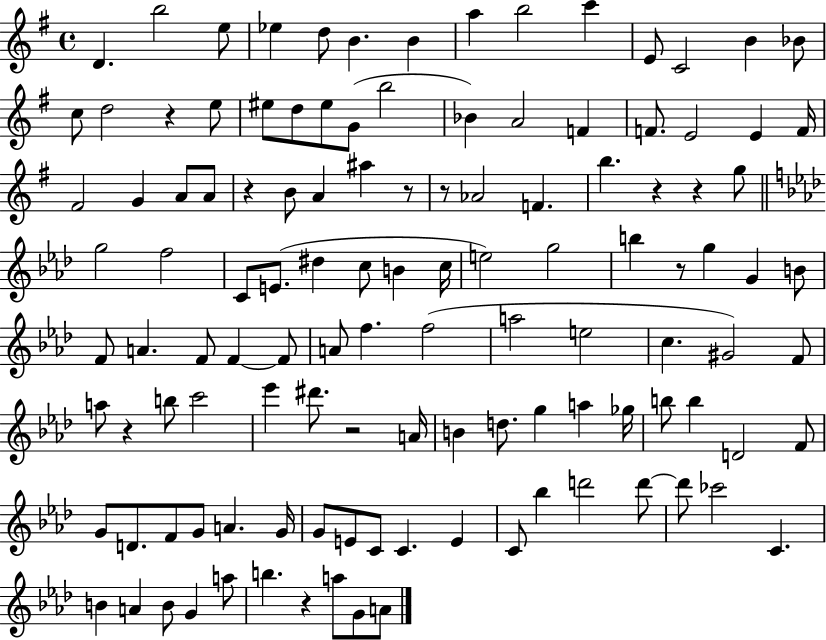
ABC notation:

X:1
T:
M:C
L:1/8
K:G
D3 b4 e | _e2 d B3 B2 | a2 b4 c'2 | E C4 B2 _B |
c d4 z2 e | ^e d ^e (G b4 | _B2) A4 =F2 | =F3/2 E4 E2 =F/2 |
F4 G2 A A | z2 B A2 ^a2 z | z _A4 =F3 | b3 z2 z2 g ||
K:Ab
g4 f4 | C (=E3/2 ^d2 c =B2 c/2 | =e4) g4 | =b2 z g2 G2 =B |
F =A3 F F2- F | =A f3 (f4 | =a4 =e4 | c3 ^G4) F |
=a z2 =b c'4 | e'2 ^d'3/2 z4 =A/2 | =B2 =d3/2 g2 =a2 _g/2 | =b =b2 =D4 F |
G =D3/2 F G =A3 G/2 | G =E C C3 =E2 | C b2 =d'4 =d'- | =d' _c'4 =C3 |
=B2 =A2 =B G2 =a | =b3 z2 =a G =A |]